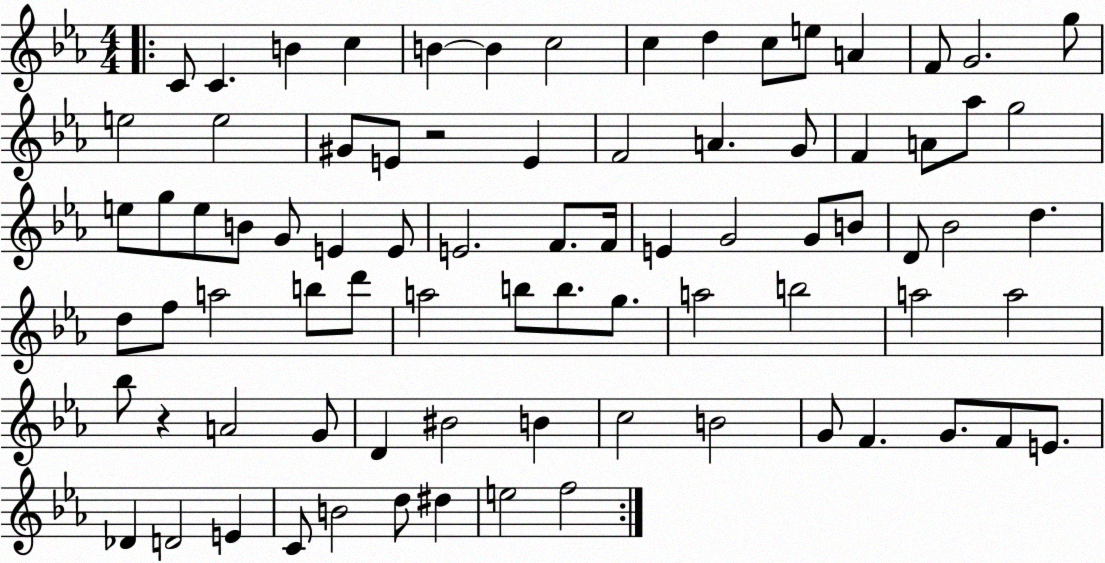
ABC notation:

X:1
T:
M:4/4
L:1/8
K:Eb
|: C C3 =B2 c2 | =B2- =B2 c4 | c2 d2 c =e =A2 | F G6 g |
=e4 =e4 | ^G =E z4 =E2 | F4 =A3 G | F2 =A _a g4 |
=e g =e =B G =E2 =E | =E6 F3/2 F/2 | =E2 G4 G =B | D B4 d3 |
d f =a4 =b d' | =a4 =b =b3/2 g3/2 | =a4 =b4 | =a4 =a4 |
b z2 =A4 G | D2 ^B4 =B2 | c4 =B4 | G F3 G3/2 F =E3/2 |
_D2 =D4 =E2 | C =B4 d ^d2 | =e4 f4 :|